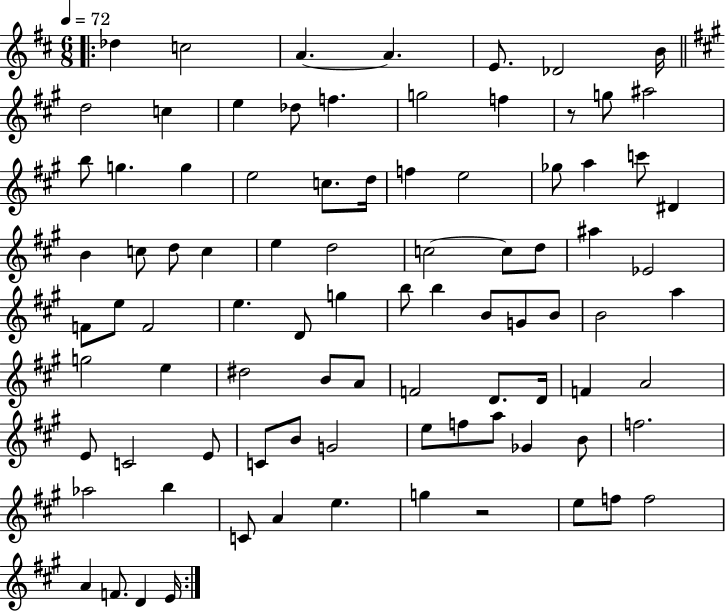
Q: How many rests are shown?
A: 2